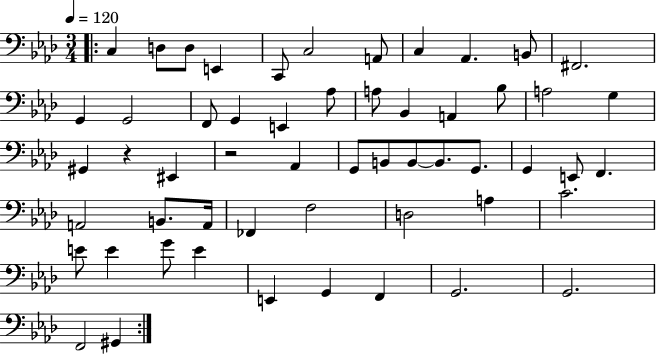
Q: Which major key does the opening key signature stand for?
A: Ab major